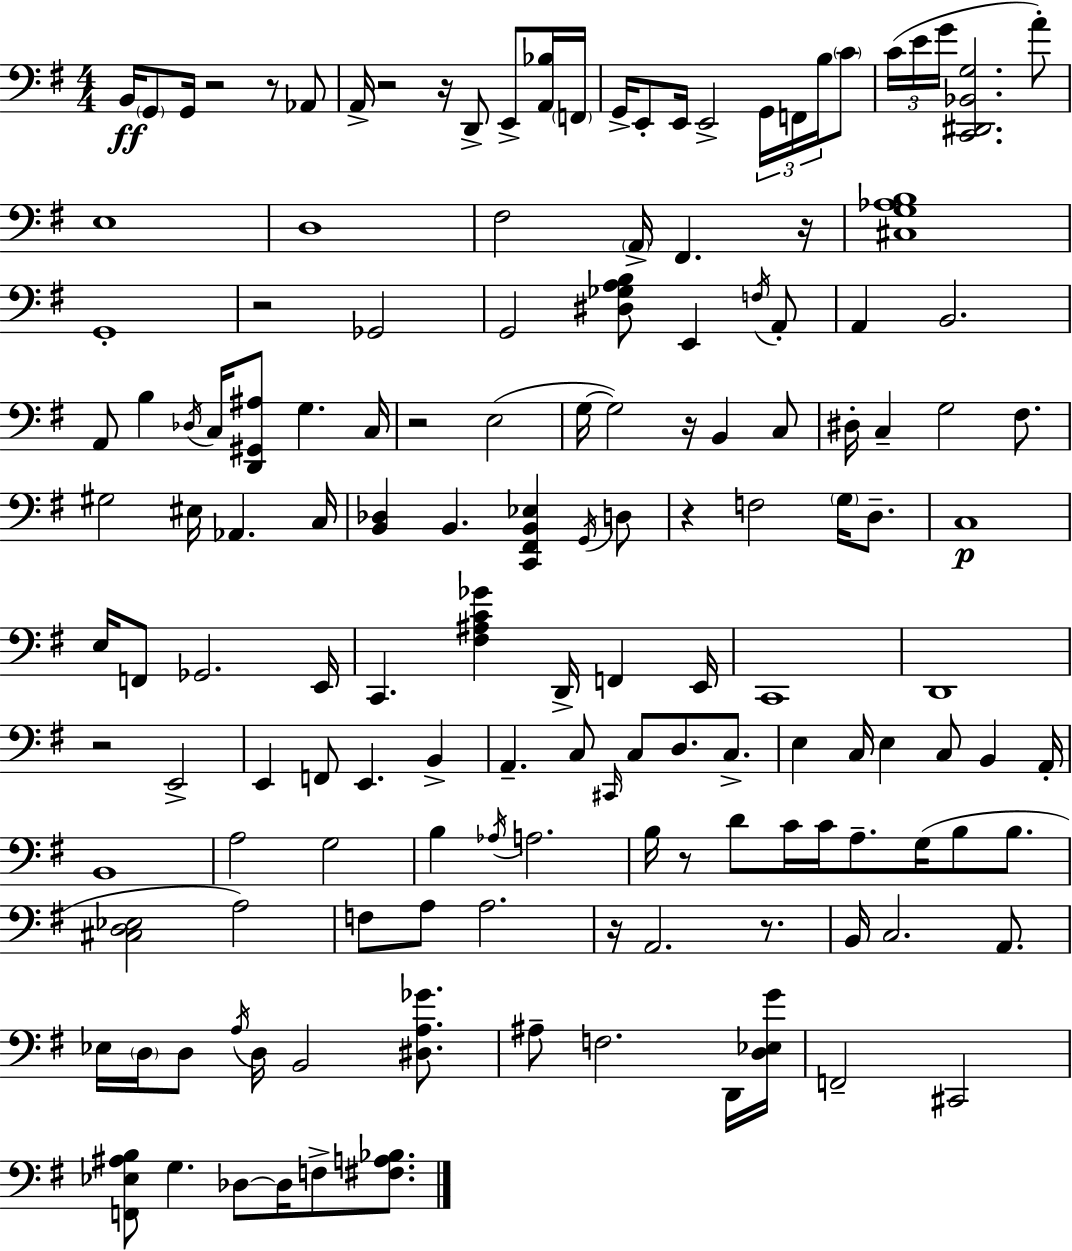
B2/s G2/e G2/s R/h R/e Ab2/e A2/s R/h R/s D2/e E2/e [A2,Bb3]/s F2/s G2/s E2/e E2/s E2/h 3(G2/s F2/s B3/s) C4/e 3(C4/s E4/s G4/s) [C2,D#2,Bb2,G3]/h. A4/e E3/w D3/w F#3/h A2/s F#2/q. R/s [C#3,G3,Ab3,B3]/w G2/w R/h Gb2/h G2/h [D#3,Gb3,A3,B3]/e E2/q {F3/s} A2/e A2/q B2/h. A2/e B3/q {Db3/s} C3/s [D2,G#2,A#3]/e G3/q. C3/s R/h E3/h G3/s G3/h R/s B2/q C3/e D#3/s C3/q G3/h F#3/e. G#3/h E#3/s Ab2/q. C3/s [B2,Db3]/q B2/q. [C2,F#2,B2,Eb3]/q {G2/s} D3/e R/q F3/h G3/s D3/e. C3/w E3/s F2/e Gb2/h. E2/s C2/q. [F#3,A#3,C4,Gb4]/q D2/s F2/q E2/s C2/w D2/w R/h E2/h E2/q F2/e E2/q. B2/q A2/q. C3/e {C#2/s} C3/e D3/e. C3/e. E3/q C3/s E3/q C3/e B2/q A2/s B2/w A3/h G3/h B3/q {Ab3/s} A3/h. B3/s R/e D4/e C4/s C4/s A3/e. G3/s B3/e B3/e. [C#3,D3,Eb3]/h A3/h F3/e A3/e A3/h. R/s A2/h. R/e. B2/s C3/h. A2/e. Eb3/s D3/s D3/e {A3/s} D3/s B2/h [D#3,A3,Gb4]/e. A#3/e F3/h. D2/s [D3,Eb3,G4]/s F2/h C#2/h [F2,Eb3,A#3,B3]/e G3/q. Db3/e Db3/s F3/e [F#3,A3,Bb3]/e.